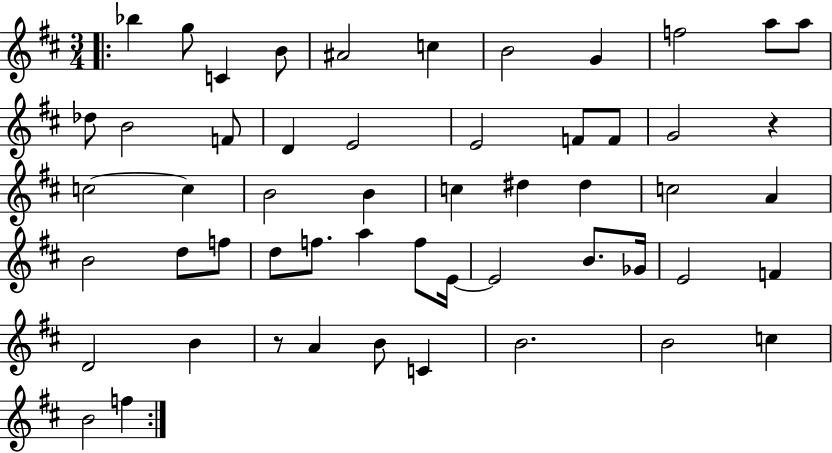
X:1
T:
M:3/4
L:1/8
K:D
|: _b2 g =C2 =B | ^A4 =c2 | B4 G2 | =f4 a a |
_d B4 =F | D2 E4 | E4 =F =F | G4 z2 |
=c4- =c2 | B4 B2 | =c2 ^d2 ^d2 | =c4 A2 |
B4 d =f | d =f3/2 a2 =f E/2- | E4 B3/2 _G/2 | E4 =F2 |
D4 B2 | z A2 B =C2 | B6 | B4 =c2 |
B4 =f2 :|